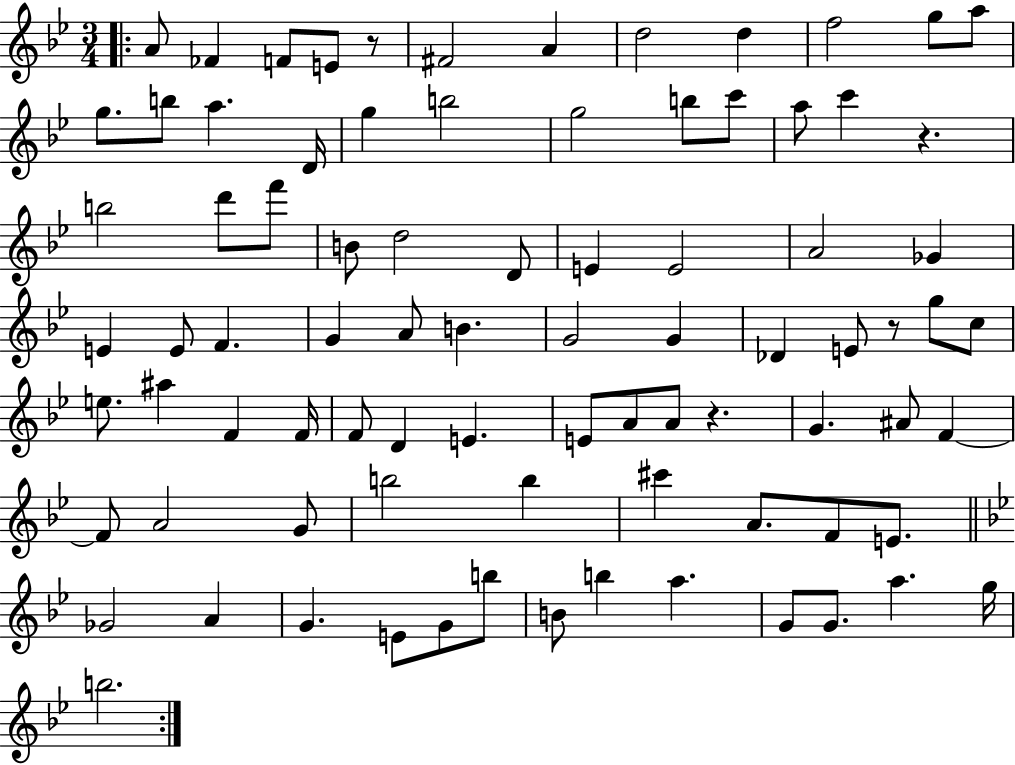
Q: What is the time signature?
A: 3/4